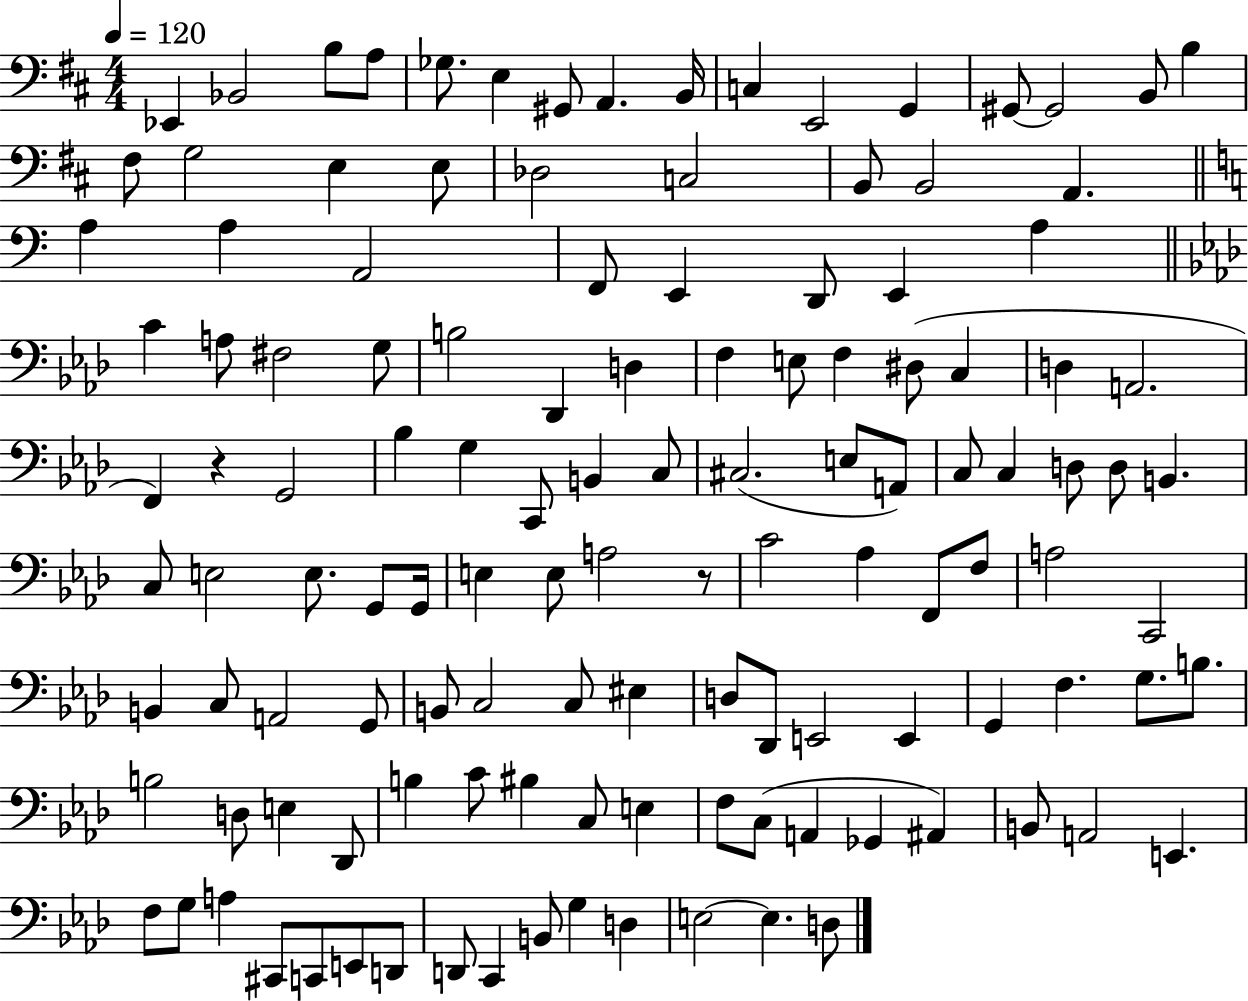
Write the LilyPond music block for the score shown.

{
  \clef bass
  \numericTimeSignature
  \time 4/4
  \key d \major
  \tempo 4 = 120
  ees,4 bes,2 b8 a8 | ges8. e4 gis,8 a,4. b,16 | c4 e,2 g,4 | gis,8~ gis,2 b,8 b4 | \break fis8 g2 e4 e8 | des2 c2 | b,8 b,2 a,4. | \bar "||" \break \key c \major a4 a4 a,2 | f,8 e,4 d,8 e,4 a4 | \bar "||" \break \key aes \major c'4 a8 fis2 g8 | b2 des,4 d4 | f4 e8 f4 dis8( c4 | d4 a,2. | \break f,4) r4 g,2 | bes4 g4 c,8 b,4 c8 | cis2.( e8 a,8) | c8 c4 d8 d8 b,4. | \break c8 e2 e8. g,8 g,16 | e4 e8 a2 r8 | c'2 aes4 f,8 f8 | a2 c,2 | \break b,4 c8 a,2 g,8 | b,8 c2 c8 eis4 | d8 des,8 e,2 e,4 | g,4 f4. g8. b8. | \break b2 d8 e4 des,8 | b4 c'8 bis4 c8 e4 | f8 c8( a,4 ges,4 ais,4) | b,8 a,2 e,4. | \break f8 g8 a4 cis,8 c,8 e,8 d,8 | d,8 c,4 b,8 g4 d4 | e2~ e4. d8 | \bar "|."
}